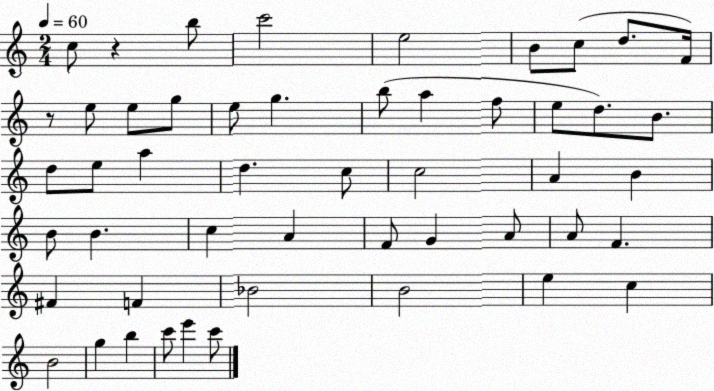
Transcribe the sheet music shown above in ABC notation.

X:1
T:
M:2/4
L:1/8
Q:1/4=60
K:C
c z2 b | c'4 | e4 | B (c d3/2 F/2) |
z e e g | e g3 | (b a2 f | e d3/2) B3/2 |
d e a2 | d3 c | c4 | A2 B2 |
B B3 | c2 A2 | F G2 A | A F3 |
^F2 =F2 | _B4 | B4 | e2 c2 |
B4 | g2 b2 | c' e'2 c' |]